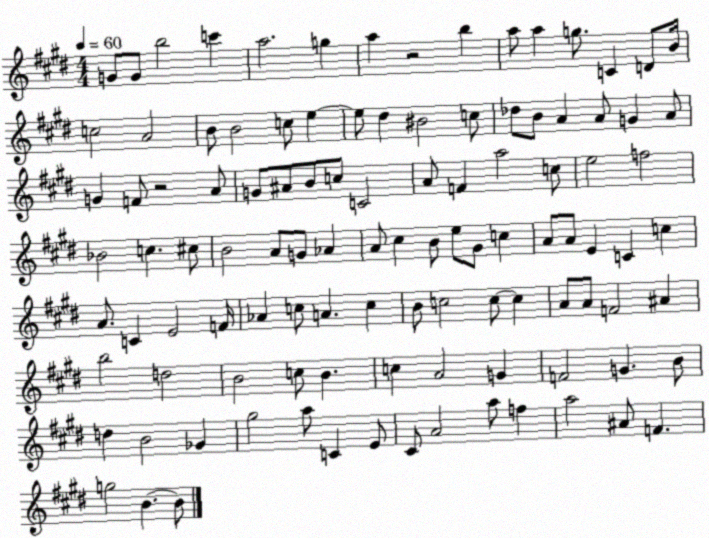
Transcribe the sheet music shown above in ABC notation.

X:1
T:
M:4/4
L:1/8
Q:1/4=60
K:E
=G =G b4 =c'2 | a6 =g2 | a2 z4 b2 | a a2 =g3/2 =C2 =D B/2 |
=c4 A4 | B B4 =c e2- | e d2 ^B4 =c | _d B A2 A =G2 A |
=G2 =F z4 A | =G ^A B =c =C4 | A =F2 a4 =c | e4 =f4 |
_B4 =c3 ^c | B4 A =G _A2 | A c2 B e G =c2 | A A E2 =C2 =c2 |
A3/2 =C2 E4 =F/2 | _A2 =c =A3 =c2 | B =c4 =c- =c2 | A A =F4 ^A2 |
b4 =d4 | B4 =c B3 | =c2 A4 =G2 | =F4 =G3 B |
=d2 B4 _G2 | g4 a =C2 E | C A4 a =f2 | a4 ^A =F3 |
=g4 B3- B |]